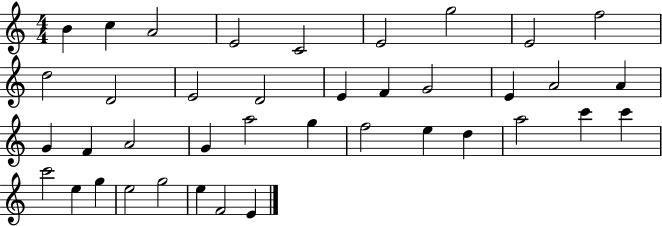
X:1
T:
M:4/4
L:1/8
K:C
B2 c2 A4 | E4 C4 | E4 g4 | E4 f4 |
d4 D4 | E4 D4 | E2 F2 G4 | E2 A4 A2 |
G2 F2 A4 | G2 a4 g2 | f4 e2 d2 | a4 c'2 c'2 |
c'4 e2 g2 | e4 g4 | e2 F4 E2 |]